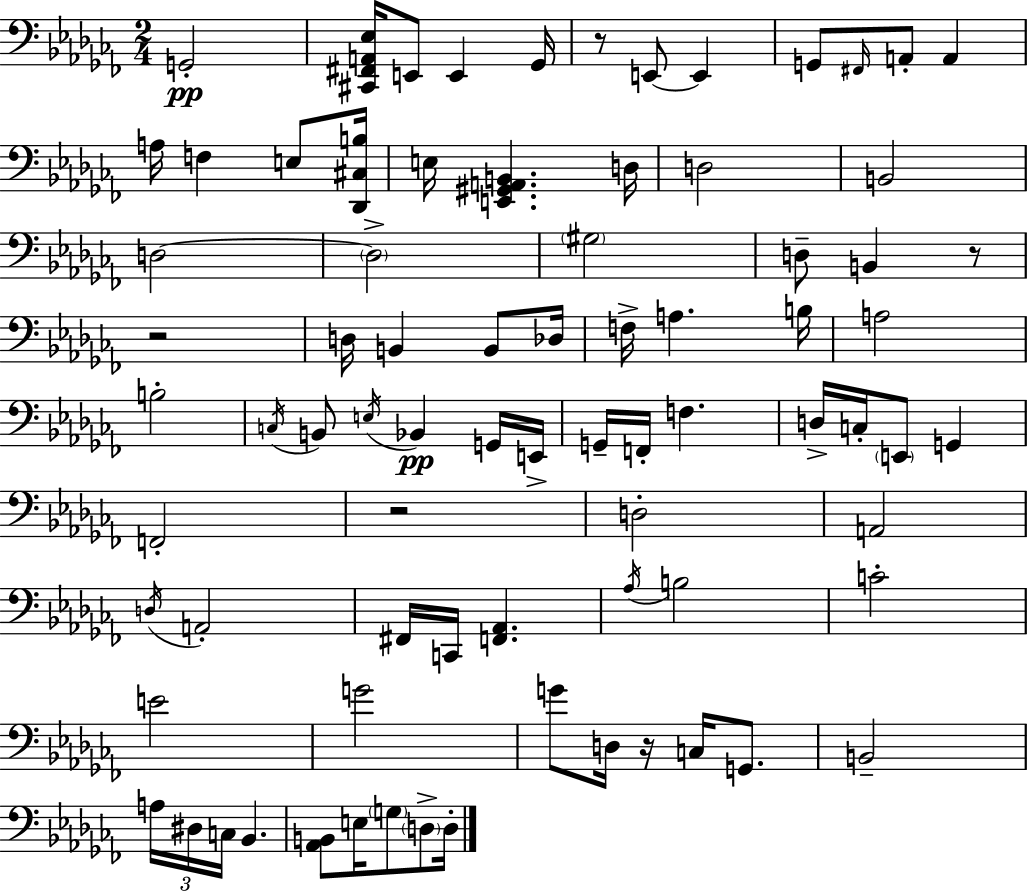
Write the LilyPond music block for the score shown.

{
  \clef bass
  \numericTimeSignature
  \time 2/4
  \key aes \minor
  g,2-.\pp | <cis, fis, a, ees>16 e,8 e,4 ges,16 | r8 e,8~ e,4 | g,8 \grace { fis,16 } a,8-. a,4 | \break a16 f4 e8 <des, cis b>16 | e16 <e, gis, a, b,>4. d16 | d2 | b,2 | \break d2~ | \parenthesize d2-> | \parenthesize gis2 | d8-- b,4 r8 | \break r2 | d16 b,4 b,8 des16 | f16-> a4. b16 | a2 | \break b2-. | \acciaccatura { c16 } b,8 \acciaccatura { e16 }\pp bes,4 g,16 e,16-> | g,16-- f,16-. f4. | d16-> c16-. \parenthesize e,8 g,4 | \break f,2-. | r2 | d2-. | a,2 | \break \acciaccatura { d16 } a,2-. | fis,16 c,16 <f, aes,>4. | \acciaccatura { aes16 } b2 | c'2-. | \break e'2 | g'2 | g'8 d16 r16 c16 g,8. | b,2-- | \break \tuplet 3/2 { a16 dis16 c16 } bes,4. | <aes, b,>8 e16 \parenthesize g8 \parenthesize d8-> d16-. | \bar "|."
}